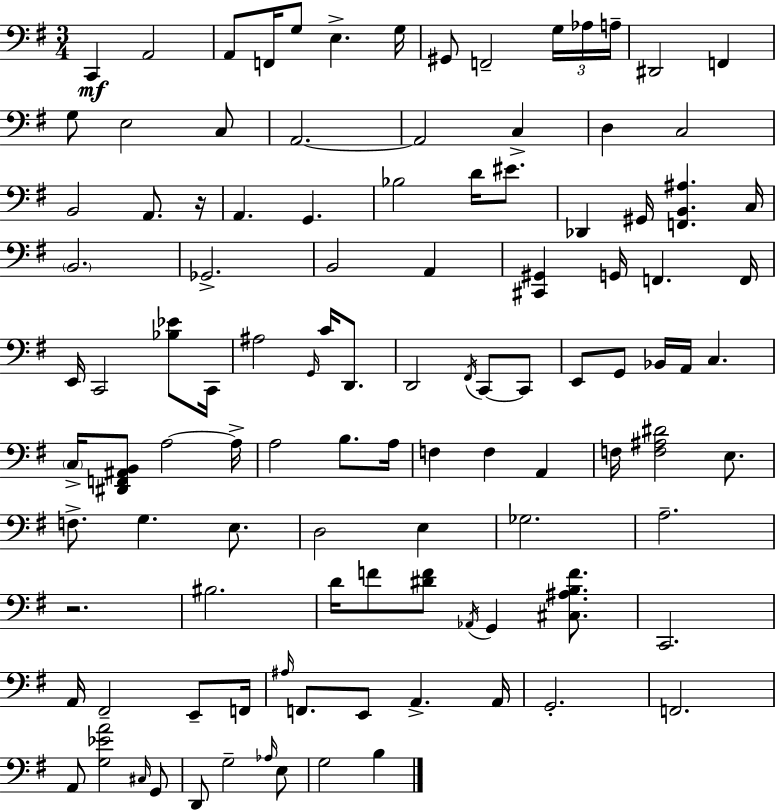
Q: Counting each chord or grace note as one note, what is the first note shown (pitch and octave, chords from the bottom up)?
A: C2